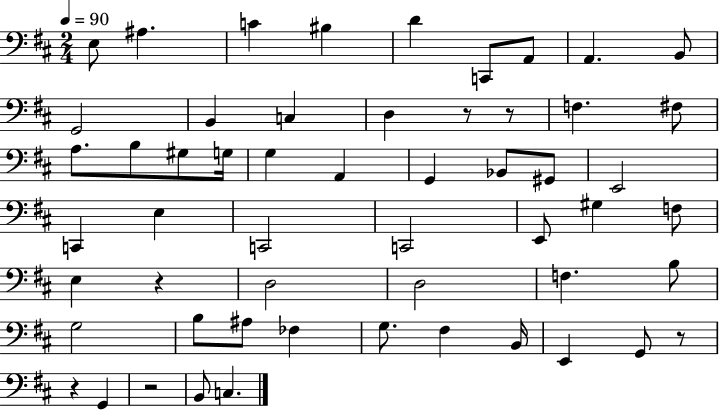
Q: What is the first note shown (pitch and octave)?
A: E3